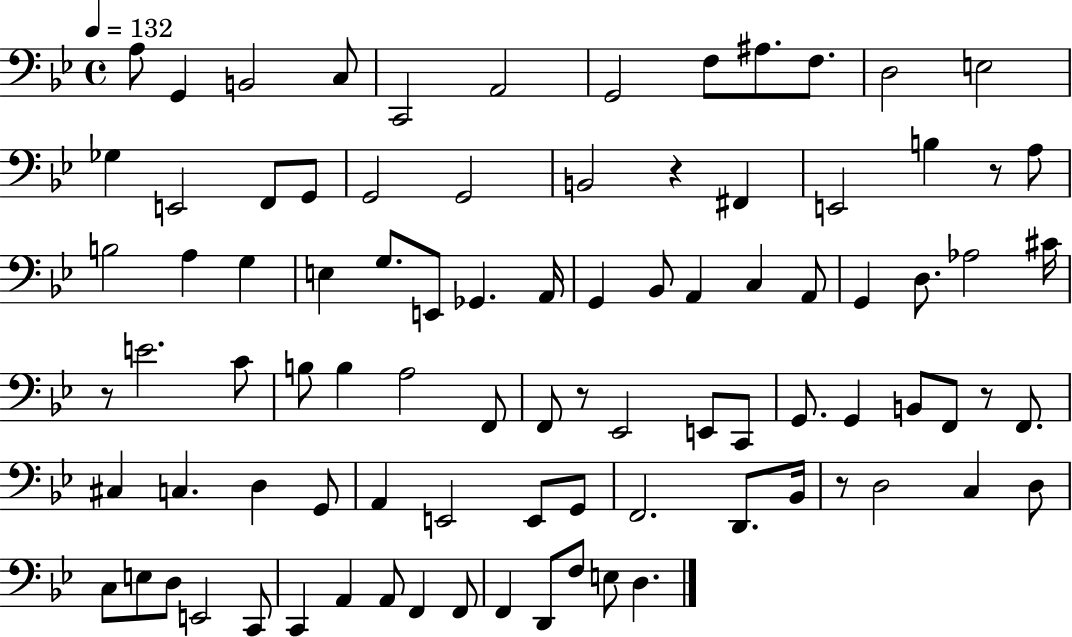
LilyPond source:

{
  \clef bass
  \time 4/4
  \defaultTimeSignature
  \key bes \major
  \tempo 4 = 132
  a8 g,4 b,2 c8 | c,2 a,2 | g,2 f8 ais8. f8. | d2 e2 | \break ges4 e,2 f,8 g,8 | g,2 g,2 | b,2 r4 fis,4 | e,2 b4 r8 a8 | \break b2 a4 g4 | e4 g8. e,8 ges,4. a,16 | g,4 bes,8 a,4 c4 a,8 | g,4 d8. aes2 cis'16 | \break r8 e'2. c'8 | b8 b4 a2 f,8 | f,8 r8 ees,2 e,8 c,8 | g,8. g,4 b,8 f,8 r8 f,8. | \break cis4 c4. d4 g,8 | a,4 e,2 e,8 g,8 | f,2. d,8. bes,16 | r8 d2 c4 d8 | \break c8 e8 d8 e,2 c,8 | c,4 a,4 a,8 f,4 f,8 | f,4 d,8 f8 e8 d4. | \bar "|."
}